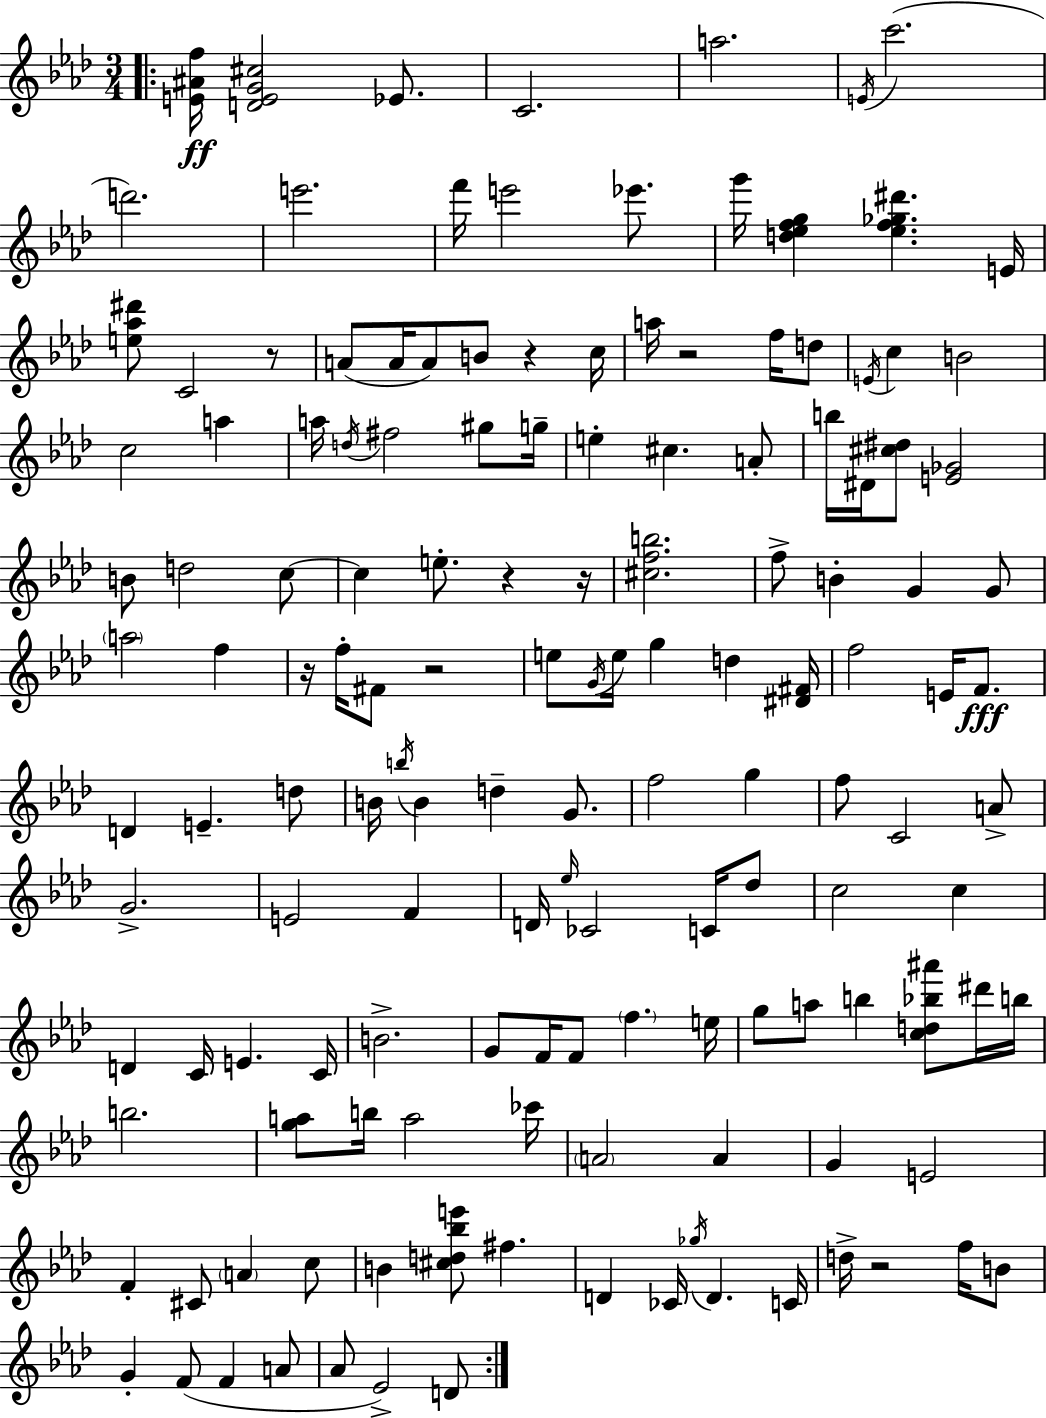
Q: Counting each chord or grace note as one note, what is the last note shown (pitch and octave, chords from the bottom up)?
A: D4